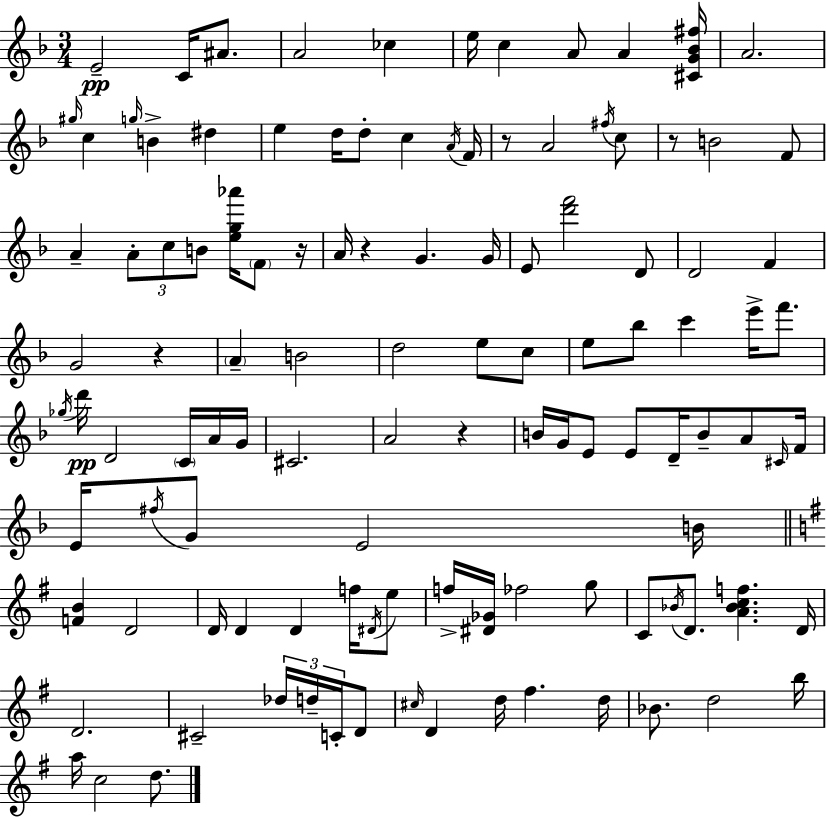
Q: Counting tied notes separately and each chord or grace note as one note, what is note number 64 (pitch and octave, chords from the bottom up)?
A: E4